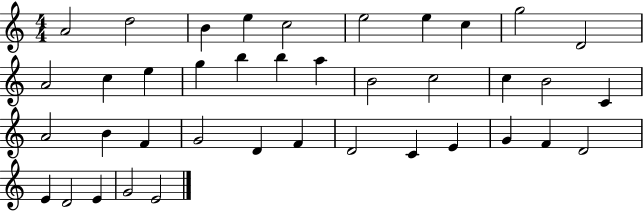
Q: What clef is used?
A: treble